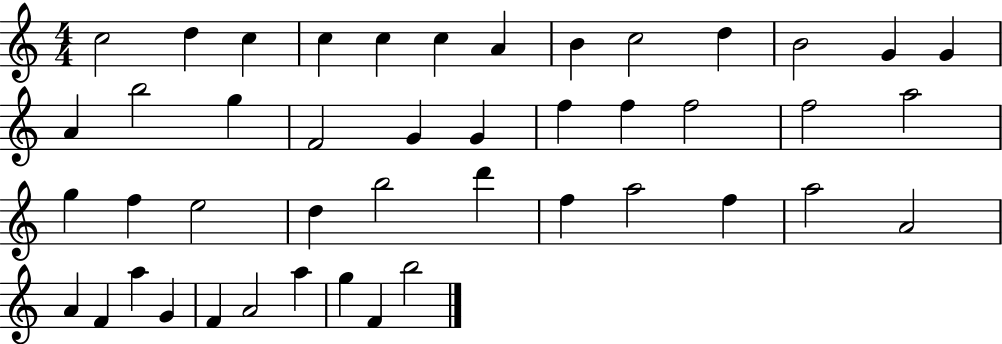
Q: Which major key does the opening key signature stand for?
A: C major